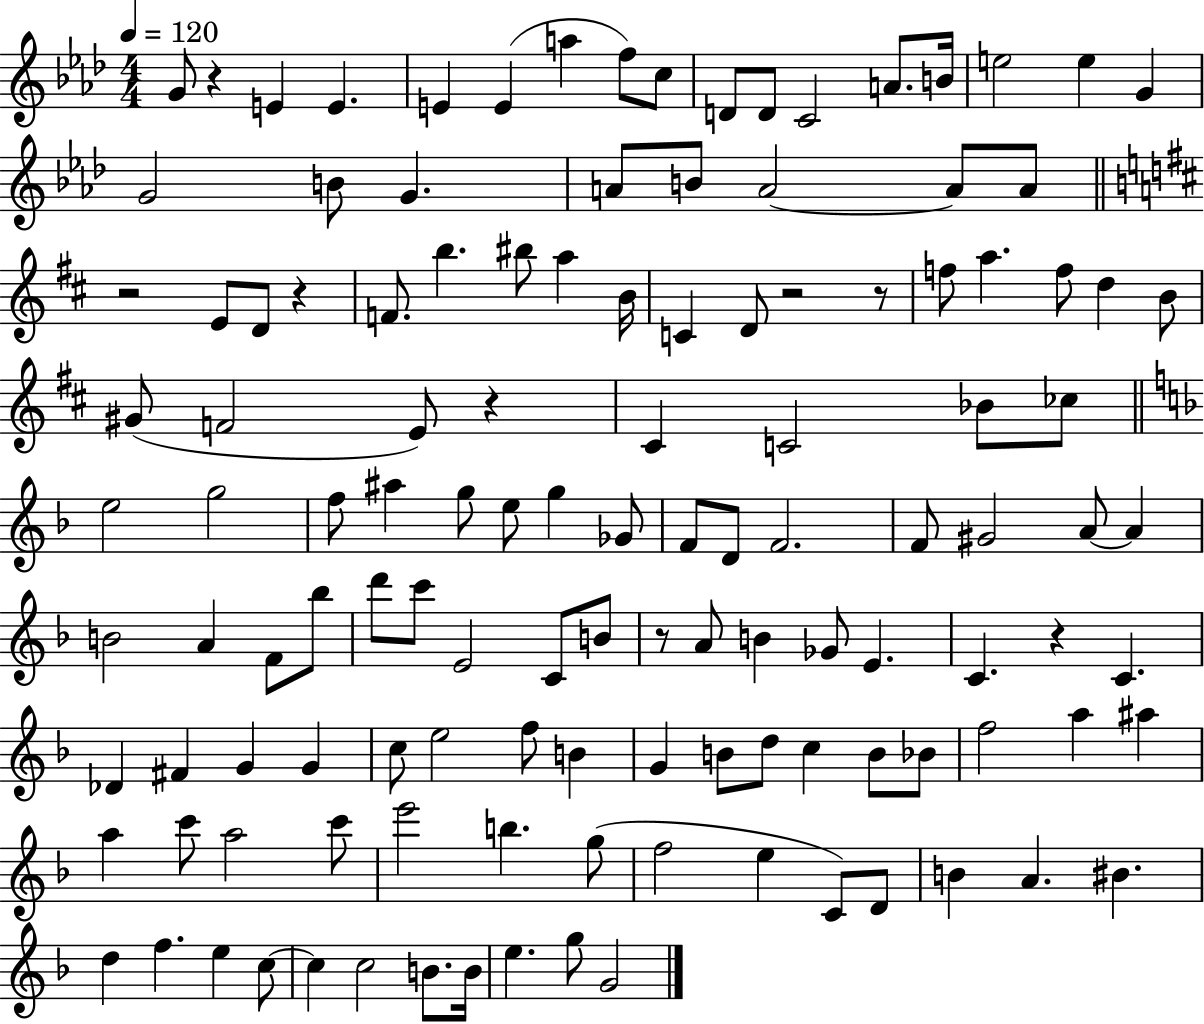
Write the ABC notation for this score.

X:1
T:
M:4/4
L:1/8
Q:1/4=120
K:Ab
G z2 =E2 =E3 | =E2 (=E2 =a2 f) c | =D =D C4 =A3/2 =B/2 | =e4 =e2 G2 |
G4 =B G3 | =A =B =A4- =A =A ||
K:Bm
z4 E D z2 | =F3/2 b3 ^b a2 =B/2 | =C2 D z4 z | =f a3 =f d2 B |
(^G =F4 E) z2 | C2 =C4 _B _c ||
K:Dm
e4 g4 | f ^a2 g e g2 _G | F D F6 | F ^G4 A- A2 |
=B4 A2 F _b | d' c' E4 C =B | z A =B2 _G E3 | C3 z2 C3 |
_D2 ^F2 G2 G2 | c e4 f =B2 | G2 =B d c2 =B _B | f4 a2 ^a2 |
a2 c' a4 c' | e'4 =b3 (g | f4 e2 C) D | =B2 A3 ^B3 |
d2 f3 e2 c- | c2 c4 =B3/2 =B/2 | e3 g G4 |]